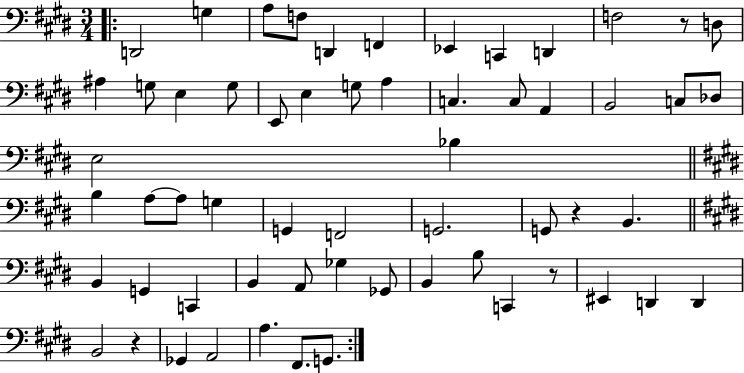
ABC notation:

X:1
T:
M:3/4
L:1/8
K:E clef=bass
|: =D,,4 =G,2 | A, =F, =D,,2 =F,,2 | _E,,2 =C,,2 =D,,2 | =F,4 z =D, |
^A,2 =G, E,2 =G, | E,, E,2 =G, A,2 | =C,3 =C, A,,2 | B,,4 =C, _D, |
E,4 _B,2 ||
K:E clef=bass
B,2 A,- A, =G,2 | =G,,2 =F,,4 | =G,,6 | =G,, z2 B,,3 ||
K:E clef=bass
B,,2 =G,,2 =C,,2 | B,,2 A,, _G,2 _G,, | B,,2 B, =C,,2 z | ^E,,2 =D,,2 =D,,2 |
B,,4 z2 | _G,,2 A,,4 | A,3 F,,3/2 =G,,3/2 :|